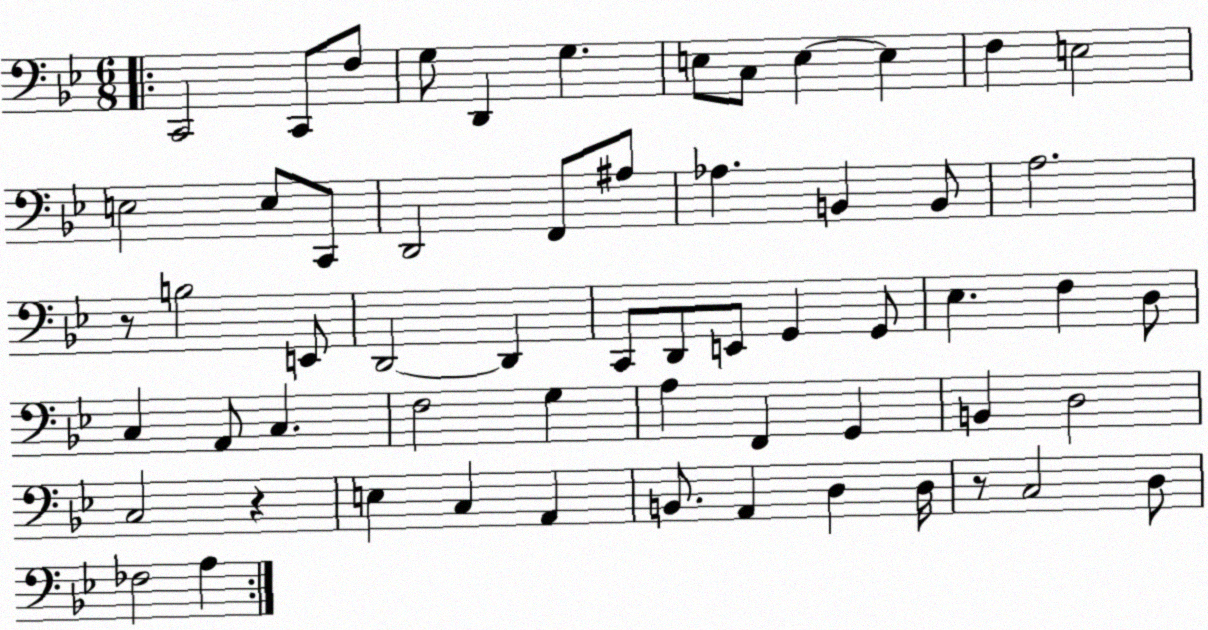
X:1
T:
M:6/8
L:1/8
K:Bb clef=bass
|: C,,4 C,, F, | G, D,,2 G,3 | =E, C, =E,2- =E,2 | F,2 =E,4 |
=E,4 =E, C,, | D,,4 F,, ^A, | _A,3 =B,,2 =B,, | A,6 |
z =B,4 =E,, | D,,4- D,,2 | C,, D,, =E,, G,,2 G,, | E,3 F,2 D, |
C,2 A,, C,3 | F,4 G,2 | A,2 F,,2 G,,2 | =B,,2 D,4 |
C,4 z2 | =E,2 C,2 A,,2 | =B,,3/2 A,,2 D,2 D,/2 | z C,4 D, |
_F,4 A,2 :|